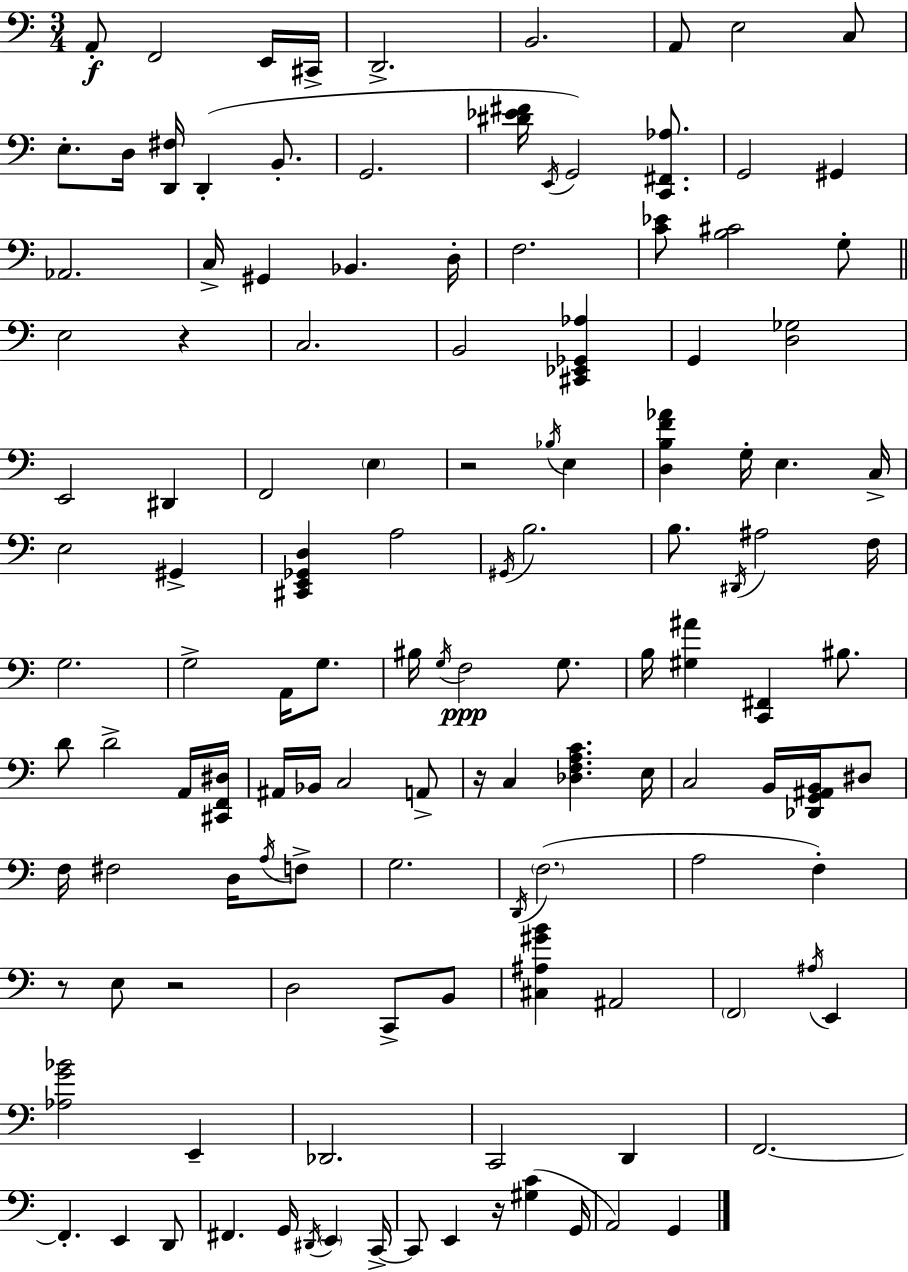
A2/e F2/h E2/s C#2/s D2/h. B2/h. A2/e E3/h C3/e E3/e. D3/s [D2,F#3]/s D2/q B2/e. G2/h. [D#4,Eb4,F#4]/s {E2/s} G2/h [C2,F#2,Ab3]/e. G2/h G#2/q Ab2/h. C3/s G#2/q Bb2/q. D3/s F3/h. [C4,Eb4]/e [B3,C#4]/h G3/e E3/h R/q C3/h. B2/h [C#2,Eb2,Gb2,Ab3]/q G2/q [D3,Gb3]/h E2/h D#2/q F2/h E3/q R/h {Bb3/s} E3/q [D3,B3,F4,Ab4]/q G3/s E3/q. C3/s E3/h G#2/q [C#2,E2,Gb2,D3]/q A3/h {G#2/s} B3/h. B3/e. {D#2/s} A#3/h F3/s G3/h. G3/h A2/s G3/e. B#3/s {G3/s} F3/h G3/e. B3/s [G#3,A#4]/q [C2,F#2]/q B#3/e. D4/e D4/h A2/s [C#2,F2,D#3]/s A#2/s Bb2/s C3/h A2/e R/s C3/q [Db3,F3,A3,C4]/q. E3/s C3/h B2/s [Db2,G2,A#2,B2]/s D#3/e F3/s F#3/h D3/s {A3/s} F3/e G3/h. {D2/s} F3/h. A3/h F3/q R/e E3/e R/h D3/h C2/e B2/e [C#3,A#3,G#4,B4]/q A#2/h F2/h {A#3/s} E2/q [Ab3,G4,Bb4]/h E2/q Db2/h. C2/h D2/q F2/h. F2/q. E2/q D2/e F#2/q. G2/s {D#2/s} E2/q C2/s C2/e E2/q R/s [G#3,C4]/q G2/s A2/h G2/q